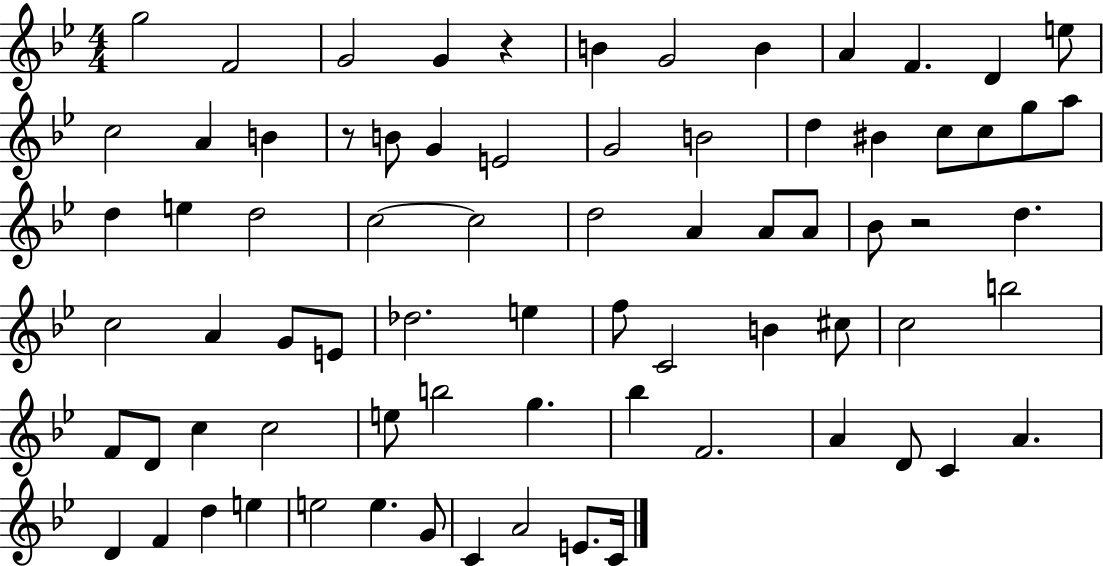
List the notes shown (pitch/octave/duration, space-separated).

G5/h F4/h G4/h G4/q R/q B4/q G4/h B4/q A4/q F4/q. D4/q E5/e C5/h A4/q B4/q R/e B4/e G4/q E4/h G4/h B4/h D5/q B#4/q C5/e C5/e G5/e A5/e D5/q E5/q D5/h C5/h C5/h D5/h A4/q A4/e A4/e Bb4/e R/h D5/q. C5/h A4/q G4/e E4/e Db5/h. E5/q F5/e C4/h B4/q C#5/e C5/h B5/h F4/e D4/e C5/q C5/h E5/e B5/h G5/q. Bb5/q F4/h. A4/q D4/e C4/q A4/q. D4/q F4/q D5/q E5/q E5/h E5/q. G4/e C4/q A4/h E4/e. C4/s